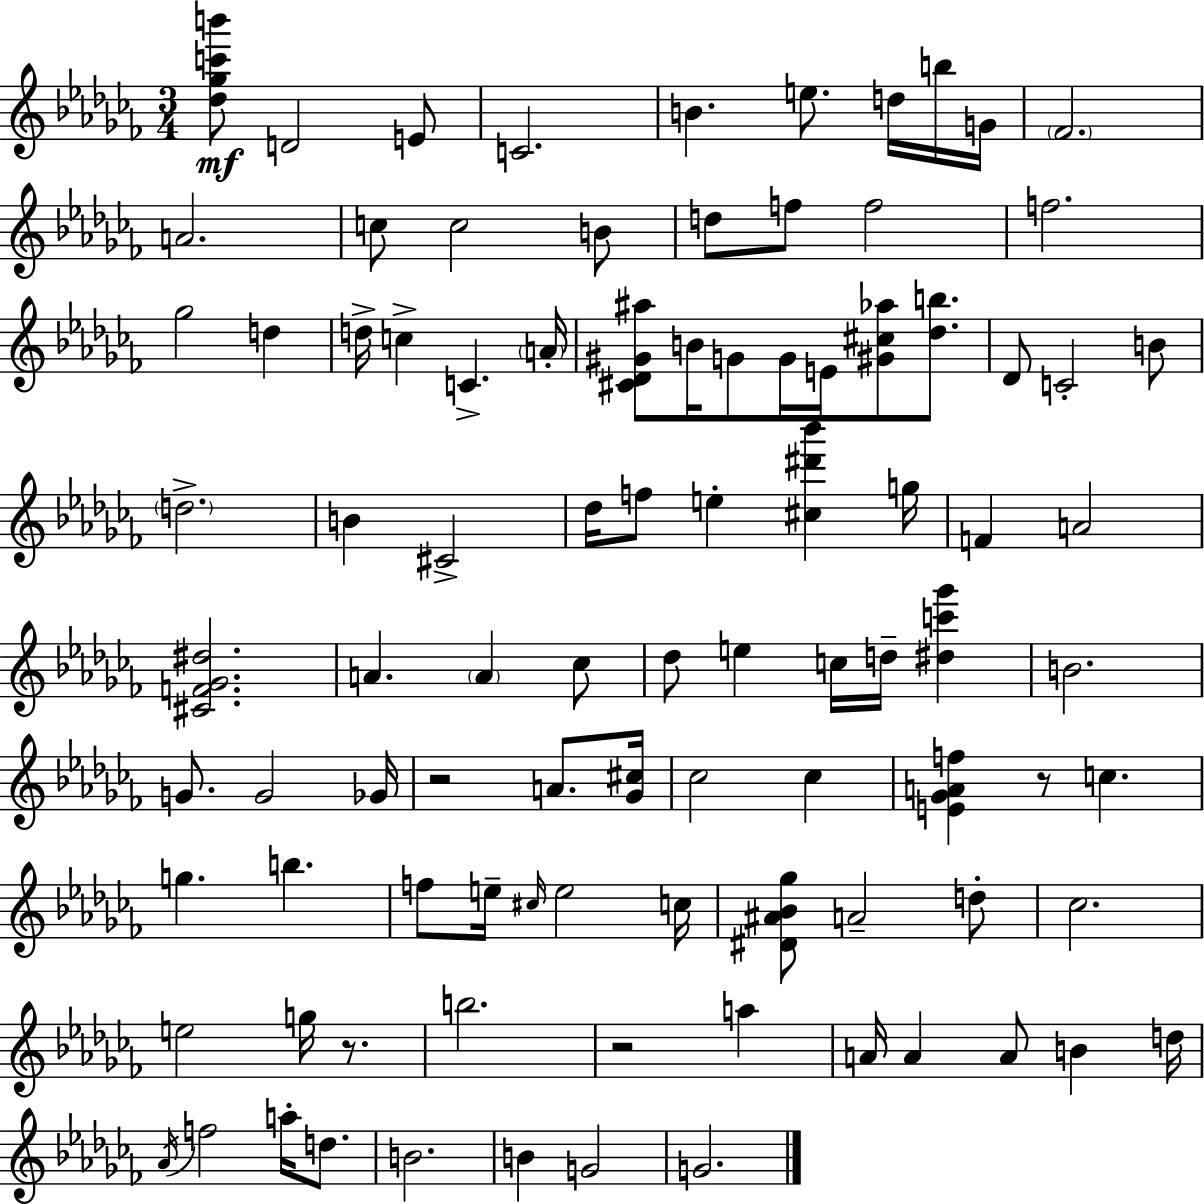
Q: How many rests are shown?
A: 4